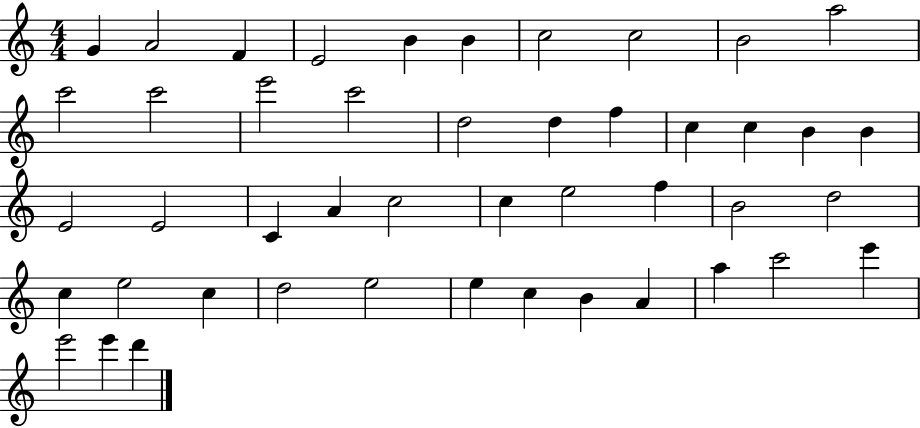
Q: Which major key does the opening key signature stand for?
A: C major